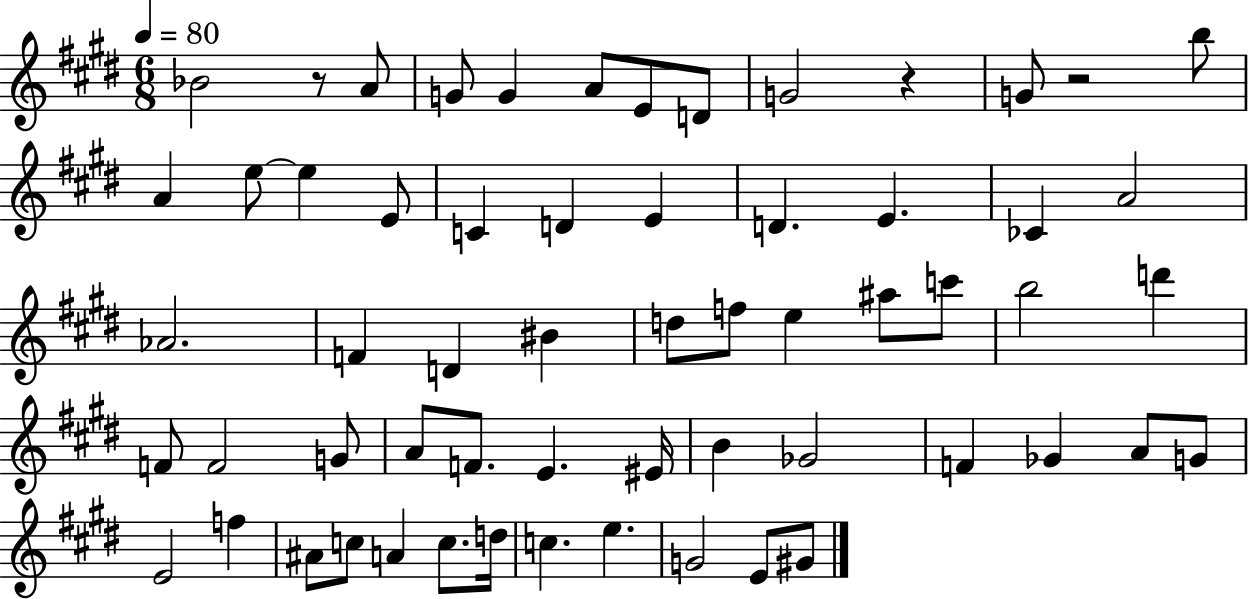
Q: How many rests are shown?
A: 3